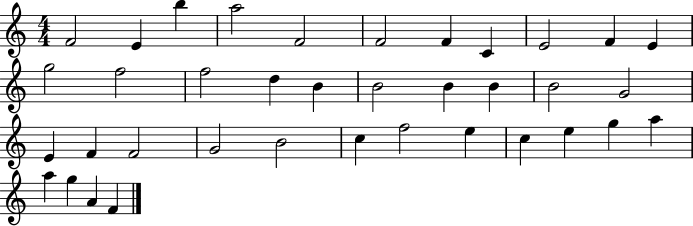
X:1
T:
M:4/4
L:1/8
K:C
F4 E2 b2 | a4 F4 | F4 F2 C2 | E4 F2 E2 |
g4 f4 | f4 d2 B2 | B4 B2 B2 | B4 G4 |
E2 F2 F4 | G4 B4 | c2 f4 e2 | c2 e2 g2 a2 |
a2 g2 A2 F2 |]